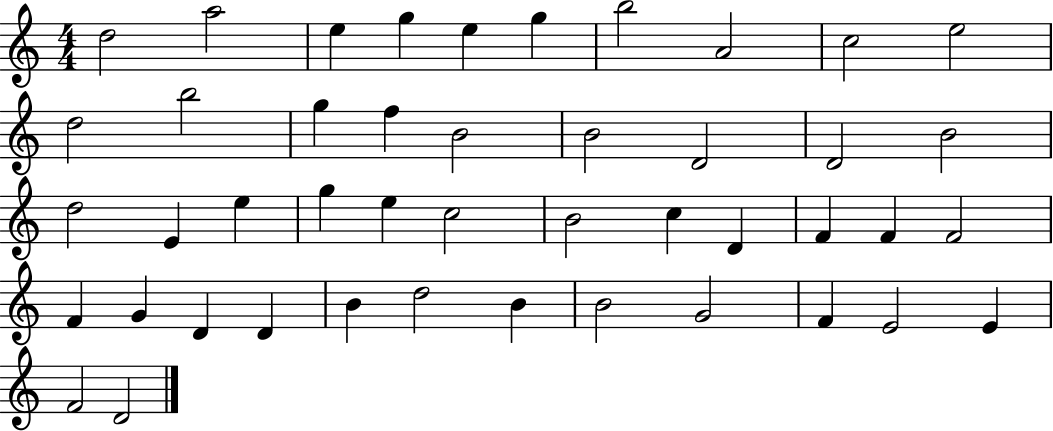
D5/h A5/h E5/q G5/q E5/q G5/q B5/h A4/h C5/h E5/h D5/h B5/h G5/q F5/q B4/h B4/h D4/h D4/h B4/h D5/h E4/q E5/q G5/q E5/q C5/h B4/h C5/q D4/q F4/q F4/q F4/h F4/q G4/q D4/q D4/q B4/q D5/h B4/q B4/h G4/h F4/q E4/h E4/q F4/h D4/h